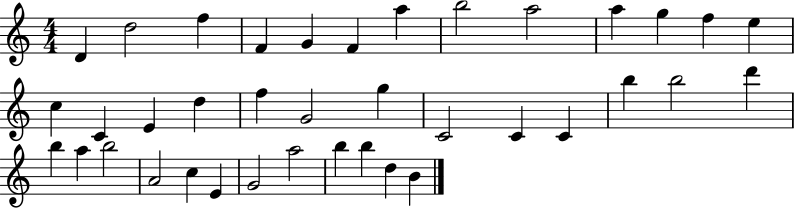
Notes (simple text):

D4/q D5/h F5/q F4/q G4/q F4/q A5/q B5/h A5/h A5/q G5/q F5/q E5/q C5/q C4/q E4/q D5/q F5/q G4/h G5/q C4/h C4/q C4/q B5/q B5/h D6/q B5/q A5/q B5/h A4/h C5/q E4/q G4/h A5/h B5/q B5/q D5/q B4/q